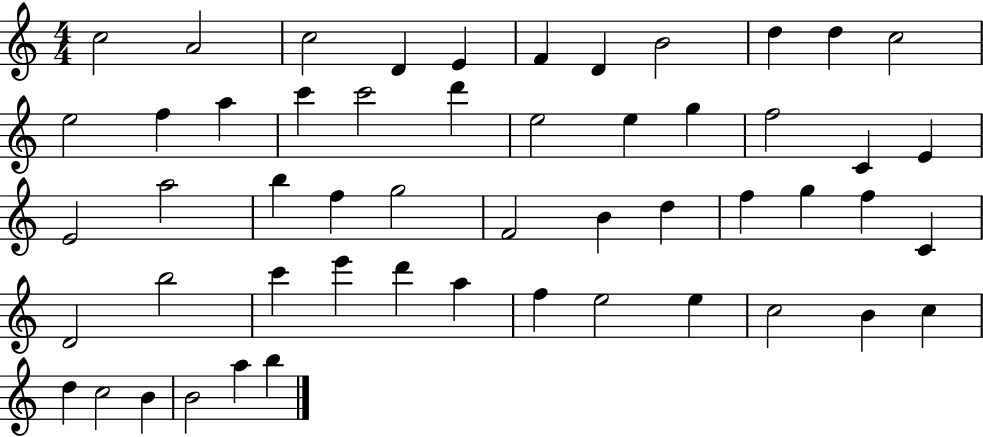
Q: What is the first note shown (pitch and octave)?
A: C5